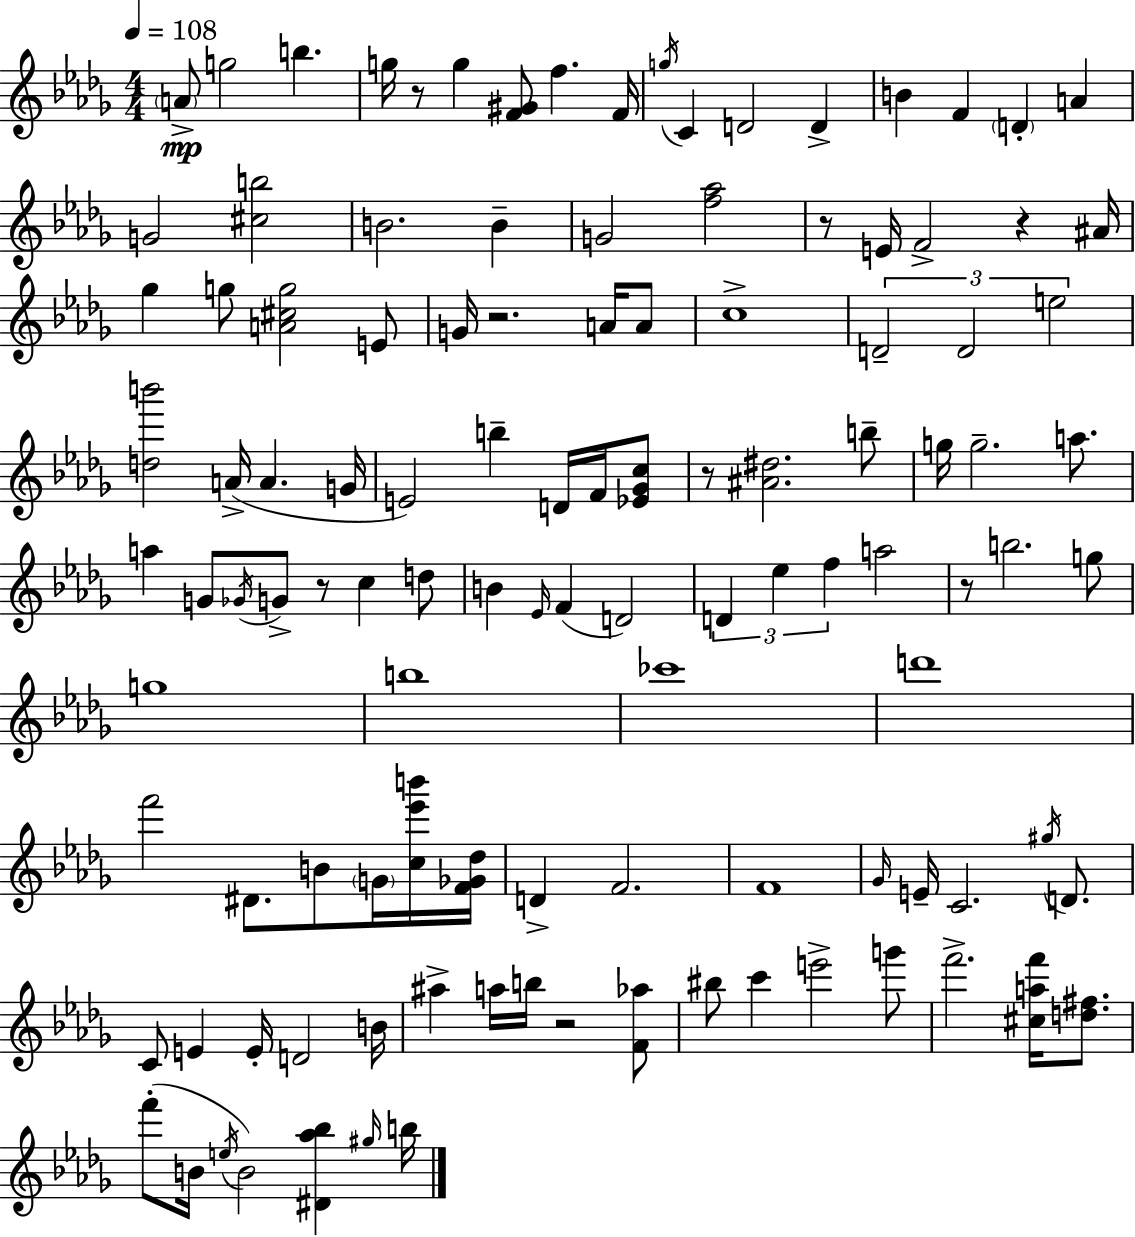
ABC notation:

X:1
T:
M:4/4
L:1/8
Q:1/4=108
K:Bbm
!mp!!accent!=A =g4 =b3 | =g/2 z =g2 [F^G] f3 F/2 | {/=g/2} C2 =D4 !accent!=D2 | =B2 F2 .=D2 =A2 |
=G4 [^c=b]4 | =B6 !tenuto!=B2 | =G4 [fa]4 | z =E/2 !accent!F4 z2 ^A/2 |
g2 =g [=A^c=g]4 =E | =G/2 z6 =A/2 =A | !accent!c8 | (3!tenuto!=D4 =D4 =e4 |
[=d=b']4 (!accent!=A/2 =A3 =G/2 | =E4) !tenuto!=b2 =D/2 F/2 [_EGc] | z [^A^d]6 !tenuto!=b | =g/2 !tenuto!=g6 =a3/2 |
=a2 =G {/_G/2} !accent!=G z c2 =d | =B2 {E/2} (F2 =D4) | (3=D2 e2 f2 =a4 | z =b6 =g |
=g8 | =b8 | _c'8 | =d'8 |
f'4 ^D3/2 =B =G/2 [ce'=b']/2 [F_G_d]/2 | !accent!=D2 F6 | F8 | {G/2} !tenuto!=E/2 C6 {/^g/2} =D3/2 |
C =E2 .=E/2 =D4 =B/2 | !accent!^a2 =a/2 =b/2 z4 [F_a] | ^b c'2 !accent!=e'4 =g' | !accent!f'6 [^c=af']/2 [=d^f]3/2 |
(.f' =B/2 {/=e/2} =B4) [^Da_b]2 {^g/2} =b/2 |]